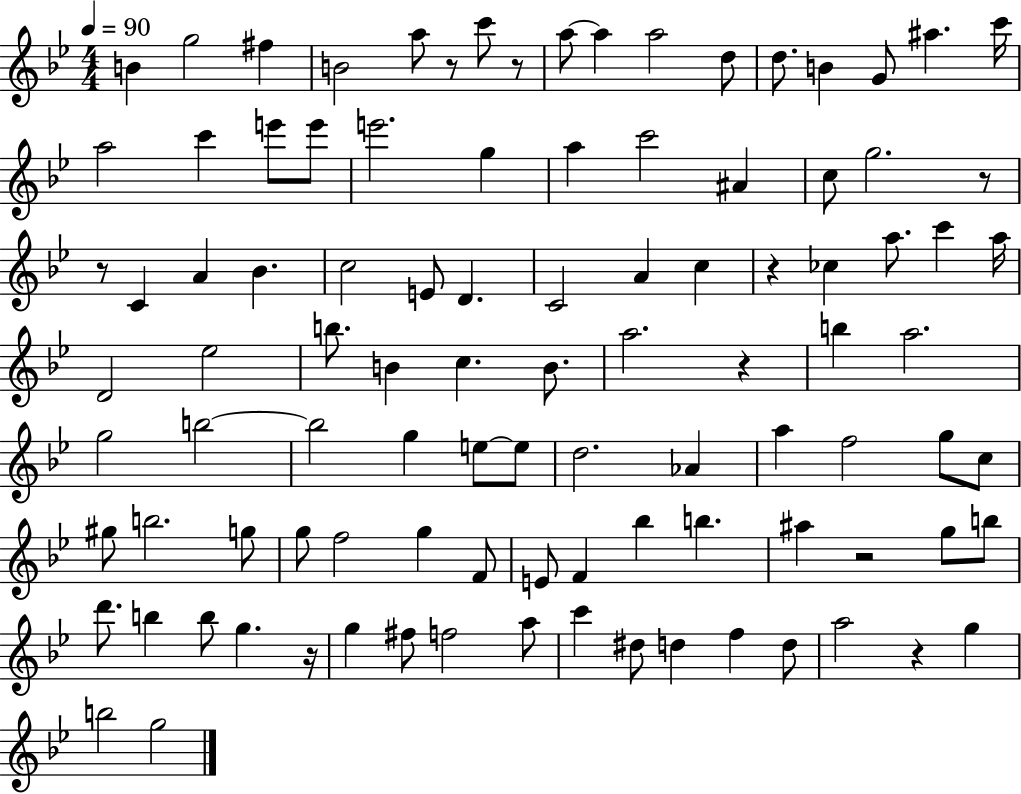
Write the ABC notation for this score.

X:1
T:
M:4/4
L:1/8
Q:1/4=90
K:Bb
=B2 g4 ^f2 | =B4 a z c' z | a- a2 a4 d | d3/2 =B2 G ^a3 c'/2 |
a4 c'2 =e' =e' | =e'6 g2 | a2 c'4 ^A2 | c g6 z |
z C2 A2 B3 | c4 =E D3 | C4 A2 c2 | z2 _c2 a3/2 =c'2 a/2 |
D4 e4 | =b3/2 =B2 c3 =B3/2 | a6 z2 | =b2 a6 |
g4 =b4- | =b4 g2 =e- =e | d6 _A2 | a2 f4 g c |
^g =b6 =g | g f4 g2 F | =E F2 b2 =b3 | ^a2 z4 g =b |
d'3/2 =b2 =b g3 z/2 | g2 ^f =f4 a | c'2 ^d =d2 f2 =d | a4 z2 g2 |
=b4 g4 |]